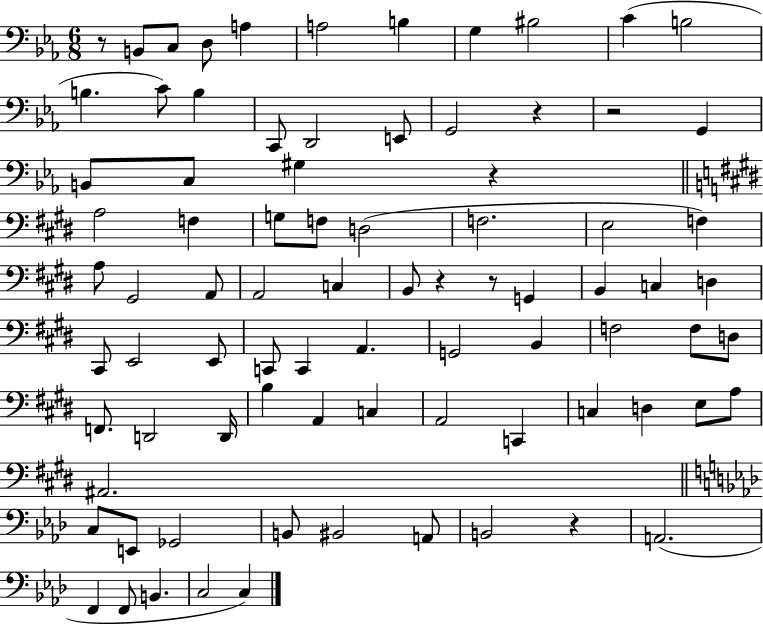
{
  \clef bass
  \numericTimeSignature
  \time 6/8
  \key ees \major
  r8 b,8 c8 d8 a4 | a2 b4 | g4 bis2 | c'4( b2 | \break b4. c'8) b4 | c,8 d,2 e,8 | g,2 r4 | r2 g,4 | \break b,8 c8 gis4 r4 | \bar "||" \break \key e \major a2 f4 | g8 f8 d2( | f2. | e2 f4) | \break a8 gis,2 a,8 | a,2 c4 | b,8 r4 r8 g,4 | b,4 c4 d4 | \break cis,8 e,2 e,8 | c,8 c,4 a,4. | g,2 b,4 | f2 f8 d8 | \break f,8. d,2 d,16 | b4 a,4 c4 | a,2 c,4 | c4 d4 e8 a8 | \break ais,2. | \bar "||" \break \key f \minor c8 e,8 ges,2 | b,8 bis,2 a,8 | b,2 r4 | a,2.( | \break f,4 f,8 b,4. | c2 c4) | \bar "|."
}